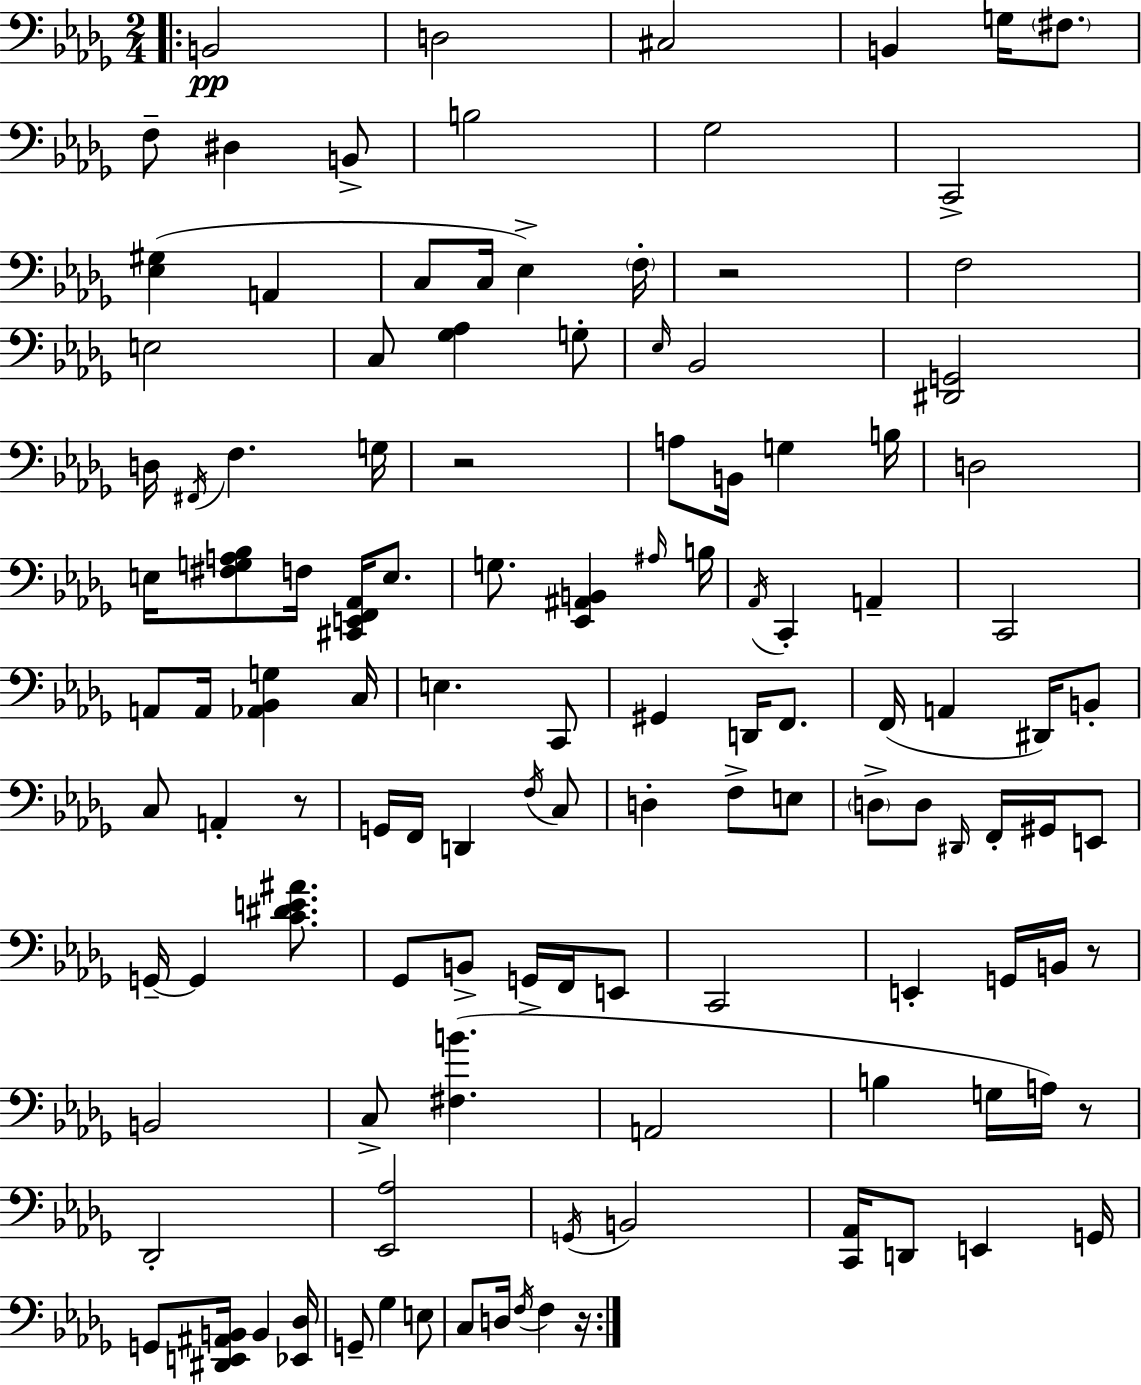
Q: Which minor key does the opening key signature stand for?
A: Bb minor